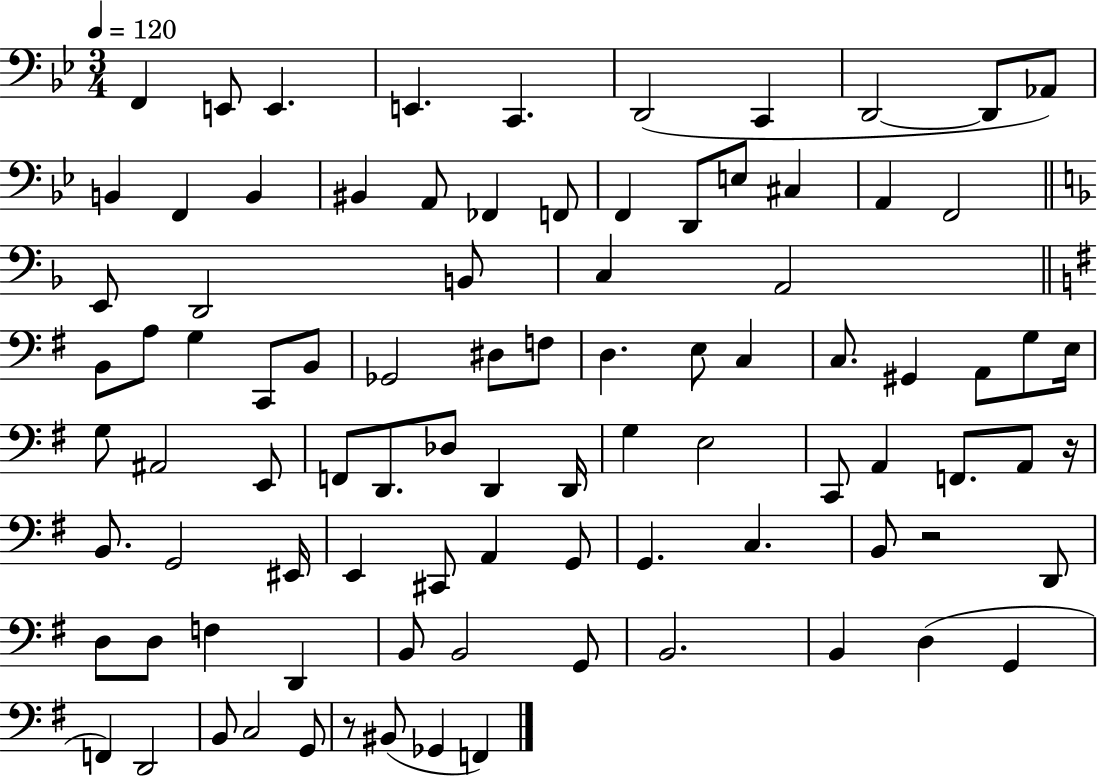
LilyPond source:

{
  \clef bass
  \numericTimeSignature
  \time 3/4
  \key bes \major
  \tempo 4 = 120
  f,4 e,8 e,4. | e,4. c,4. | d,2( c,4 | d,2~ d,8 aes,8) | \break b,4 f,4 b,4 | bis,4 a,8 fes,4 f,8 | f,4 d,8 e8 cis4 | a,4 f,2 | \break \bar "||" \break \key d \minor e,8 d,2 b,8 | c4 a,2 | \bar "||" \break \key e \minor b,8 a8 g4 c,8 b,8 | ges,2 dis8 f8 | d4. e8 c4 | c8. gis,4 a,8 g8 e16 | \break g8 ais,2 e,8 | f,8 d,8. des8 d,4 d,16 | g4 e2 | c,8 a,4 f,8. a,8 r16 | \break b,8. g,2 eis,16 | e,4 cis,8 a,4 g,8 | g,4. c4. | b,8 r2 d,8 | \break d8 d8 f4 d,4 | b,8 b,2 g,8 | b,2. | b,4 d4( g,4 | \break f,4) d,2 | b,8 c2 g,8 | r8 bis,8( ges,4 f,4) | \bar "|."
}